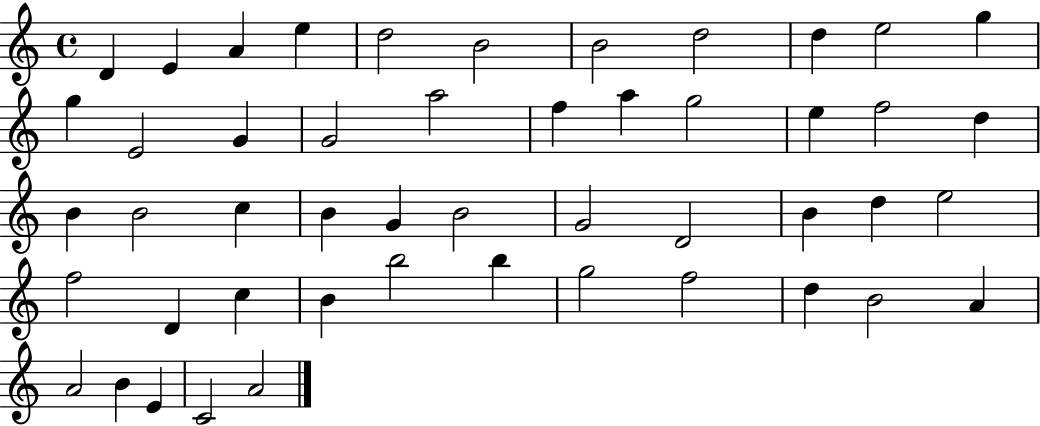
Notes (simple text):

D4/q E4/q A4/q E5/q D5/h B4/h B4/h D5/h D5/q E5/h G5/q G5/q E4/h G4/q G4/h A5/h F5/q A5/q G5/h E5/q F5/h D5/q B4/q B4/h C5/q B4/q G4/q B4/h G4/h D4/h B4/q D5/q E5/h F5/h D4/q C5/q B4/q B5/h B5/q G5/h F5/h D5/q B4/h A4/q A4/h B4/q E4/q C4/h A4/h